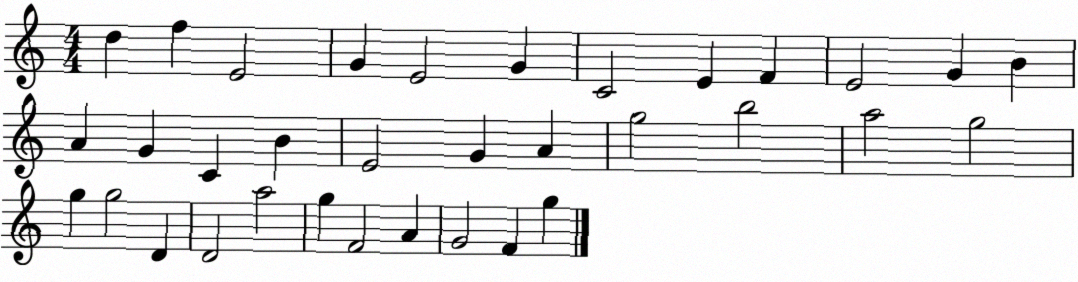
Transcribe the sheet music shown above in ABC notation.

X:1
T:
M:4/4
L:1/8
K:C
d2 f2 E4 | G2 E4 G2 | C4 E2 F2 | E4 G2 B2 |
A2 G2 C2 B2 | E4 G2 A2 | g4 b4 | a4 g4 |
g2 g4 D2 | D4 a4 | g2 F4 A2 | G4 F2 g2 |]